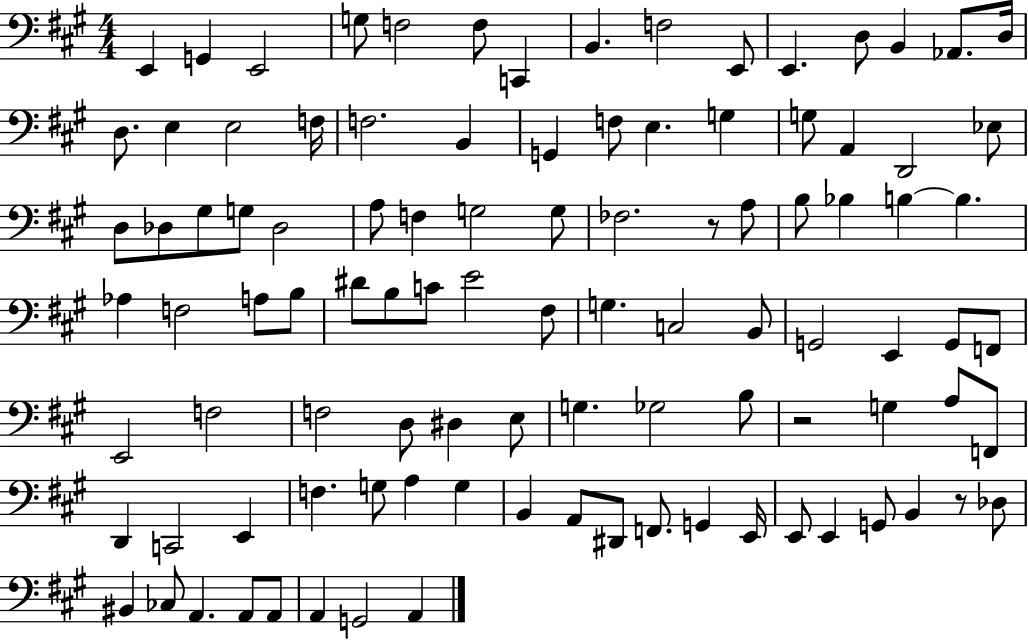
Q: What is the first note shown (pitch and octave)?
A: E2